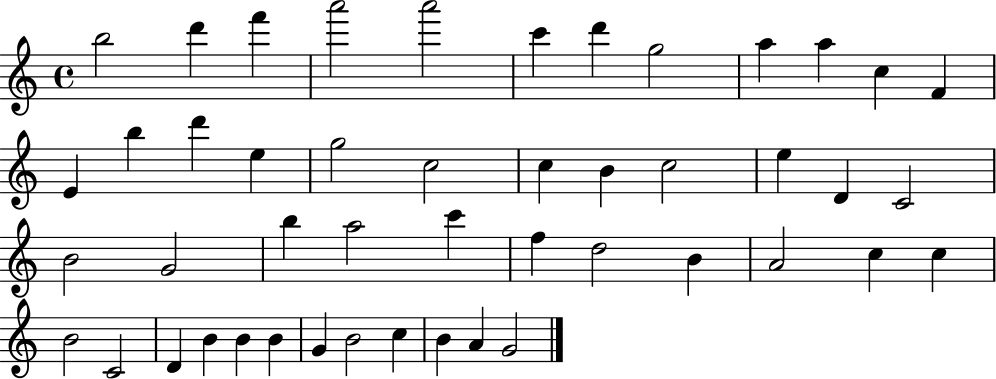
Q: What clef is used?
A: treble